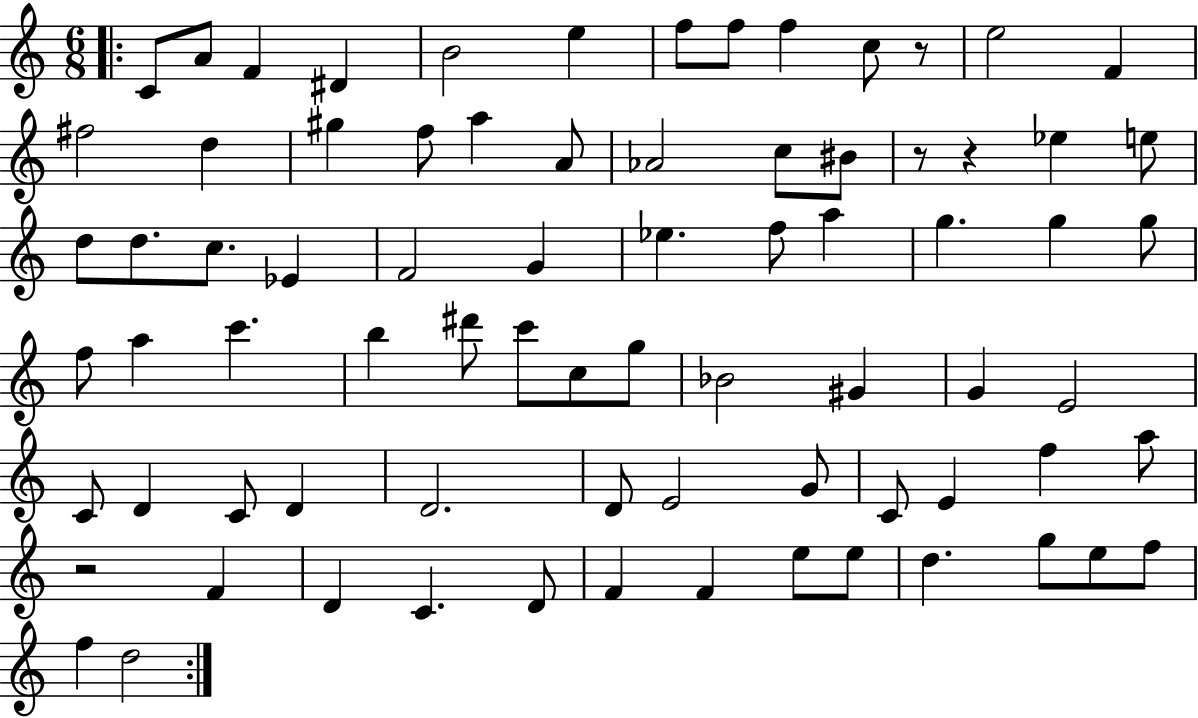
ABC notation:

X:1
T:
M:6/8
L:1/8
K:C
|: C A F2 ^D2 | B4 e2 | f f f2 c z | e4 F2 |
^f4 d2 | ^g2 f a2 A | _A4 c ^B | z z2 _e2 =e |
d d3/2 c3/2 _E2 | F4 G2 | _e3 f a2 | g3 g2 g |
f a2 c'3 | b2 ^d' c' c g | _B4 ^G2 | G2 E4 |
C D2 C D2 | D6 | D E4 G | C E2 f2 a |
z4 F2 | D2 C3 D | F2 F2 e e | d3 g e f |
f2 d4 :|